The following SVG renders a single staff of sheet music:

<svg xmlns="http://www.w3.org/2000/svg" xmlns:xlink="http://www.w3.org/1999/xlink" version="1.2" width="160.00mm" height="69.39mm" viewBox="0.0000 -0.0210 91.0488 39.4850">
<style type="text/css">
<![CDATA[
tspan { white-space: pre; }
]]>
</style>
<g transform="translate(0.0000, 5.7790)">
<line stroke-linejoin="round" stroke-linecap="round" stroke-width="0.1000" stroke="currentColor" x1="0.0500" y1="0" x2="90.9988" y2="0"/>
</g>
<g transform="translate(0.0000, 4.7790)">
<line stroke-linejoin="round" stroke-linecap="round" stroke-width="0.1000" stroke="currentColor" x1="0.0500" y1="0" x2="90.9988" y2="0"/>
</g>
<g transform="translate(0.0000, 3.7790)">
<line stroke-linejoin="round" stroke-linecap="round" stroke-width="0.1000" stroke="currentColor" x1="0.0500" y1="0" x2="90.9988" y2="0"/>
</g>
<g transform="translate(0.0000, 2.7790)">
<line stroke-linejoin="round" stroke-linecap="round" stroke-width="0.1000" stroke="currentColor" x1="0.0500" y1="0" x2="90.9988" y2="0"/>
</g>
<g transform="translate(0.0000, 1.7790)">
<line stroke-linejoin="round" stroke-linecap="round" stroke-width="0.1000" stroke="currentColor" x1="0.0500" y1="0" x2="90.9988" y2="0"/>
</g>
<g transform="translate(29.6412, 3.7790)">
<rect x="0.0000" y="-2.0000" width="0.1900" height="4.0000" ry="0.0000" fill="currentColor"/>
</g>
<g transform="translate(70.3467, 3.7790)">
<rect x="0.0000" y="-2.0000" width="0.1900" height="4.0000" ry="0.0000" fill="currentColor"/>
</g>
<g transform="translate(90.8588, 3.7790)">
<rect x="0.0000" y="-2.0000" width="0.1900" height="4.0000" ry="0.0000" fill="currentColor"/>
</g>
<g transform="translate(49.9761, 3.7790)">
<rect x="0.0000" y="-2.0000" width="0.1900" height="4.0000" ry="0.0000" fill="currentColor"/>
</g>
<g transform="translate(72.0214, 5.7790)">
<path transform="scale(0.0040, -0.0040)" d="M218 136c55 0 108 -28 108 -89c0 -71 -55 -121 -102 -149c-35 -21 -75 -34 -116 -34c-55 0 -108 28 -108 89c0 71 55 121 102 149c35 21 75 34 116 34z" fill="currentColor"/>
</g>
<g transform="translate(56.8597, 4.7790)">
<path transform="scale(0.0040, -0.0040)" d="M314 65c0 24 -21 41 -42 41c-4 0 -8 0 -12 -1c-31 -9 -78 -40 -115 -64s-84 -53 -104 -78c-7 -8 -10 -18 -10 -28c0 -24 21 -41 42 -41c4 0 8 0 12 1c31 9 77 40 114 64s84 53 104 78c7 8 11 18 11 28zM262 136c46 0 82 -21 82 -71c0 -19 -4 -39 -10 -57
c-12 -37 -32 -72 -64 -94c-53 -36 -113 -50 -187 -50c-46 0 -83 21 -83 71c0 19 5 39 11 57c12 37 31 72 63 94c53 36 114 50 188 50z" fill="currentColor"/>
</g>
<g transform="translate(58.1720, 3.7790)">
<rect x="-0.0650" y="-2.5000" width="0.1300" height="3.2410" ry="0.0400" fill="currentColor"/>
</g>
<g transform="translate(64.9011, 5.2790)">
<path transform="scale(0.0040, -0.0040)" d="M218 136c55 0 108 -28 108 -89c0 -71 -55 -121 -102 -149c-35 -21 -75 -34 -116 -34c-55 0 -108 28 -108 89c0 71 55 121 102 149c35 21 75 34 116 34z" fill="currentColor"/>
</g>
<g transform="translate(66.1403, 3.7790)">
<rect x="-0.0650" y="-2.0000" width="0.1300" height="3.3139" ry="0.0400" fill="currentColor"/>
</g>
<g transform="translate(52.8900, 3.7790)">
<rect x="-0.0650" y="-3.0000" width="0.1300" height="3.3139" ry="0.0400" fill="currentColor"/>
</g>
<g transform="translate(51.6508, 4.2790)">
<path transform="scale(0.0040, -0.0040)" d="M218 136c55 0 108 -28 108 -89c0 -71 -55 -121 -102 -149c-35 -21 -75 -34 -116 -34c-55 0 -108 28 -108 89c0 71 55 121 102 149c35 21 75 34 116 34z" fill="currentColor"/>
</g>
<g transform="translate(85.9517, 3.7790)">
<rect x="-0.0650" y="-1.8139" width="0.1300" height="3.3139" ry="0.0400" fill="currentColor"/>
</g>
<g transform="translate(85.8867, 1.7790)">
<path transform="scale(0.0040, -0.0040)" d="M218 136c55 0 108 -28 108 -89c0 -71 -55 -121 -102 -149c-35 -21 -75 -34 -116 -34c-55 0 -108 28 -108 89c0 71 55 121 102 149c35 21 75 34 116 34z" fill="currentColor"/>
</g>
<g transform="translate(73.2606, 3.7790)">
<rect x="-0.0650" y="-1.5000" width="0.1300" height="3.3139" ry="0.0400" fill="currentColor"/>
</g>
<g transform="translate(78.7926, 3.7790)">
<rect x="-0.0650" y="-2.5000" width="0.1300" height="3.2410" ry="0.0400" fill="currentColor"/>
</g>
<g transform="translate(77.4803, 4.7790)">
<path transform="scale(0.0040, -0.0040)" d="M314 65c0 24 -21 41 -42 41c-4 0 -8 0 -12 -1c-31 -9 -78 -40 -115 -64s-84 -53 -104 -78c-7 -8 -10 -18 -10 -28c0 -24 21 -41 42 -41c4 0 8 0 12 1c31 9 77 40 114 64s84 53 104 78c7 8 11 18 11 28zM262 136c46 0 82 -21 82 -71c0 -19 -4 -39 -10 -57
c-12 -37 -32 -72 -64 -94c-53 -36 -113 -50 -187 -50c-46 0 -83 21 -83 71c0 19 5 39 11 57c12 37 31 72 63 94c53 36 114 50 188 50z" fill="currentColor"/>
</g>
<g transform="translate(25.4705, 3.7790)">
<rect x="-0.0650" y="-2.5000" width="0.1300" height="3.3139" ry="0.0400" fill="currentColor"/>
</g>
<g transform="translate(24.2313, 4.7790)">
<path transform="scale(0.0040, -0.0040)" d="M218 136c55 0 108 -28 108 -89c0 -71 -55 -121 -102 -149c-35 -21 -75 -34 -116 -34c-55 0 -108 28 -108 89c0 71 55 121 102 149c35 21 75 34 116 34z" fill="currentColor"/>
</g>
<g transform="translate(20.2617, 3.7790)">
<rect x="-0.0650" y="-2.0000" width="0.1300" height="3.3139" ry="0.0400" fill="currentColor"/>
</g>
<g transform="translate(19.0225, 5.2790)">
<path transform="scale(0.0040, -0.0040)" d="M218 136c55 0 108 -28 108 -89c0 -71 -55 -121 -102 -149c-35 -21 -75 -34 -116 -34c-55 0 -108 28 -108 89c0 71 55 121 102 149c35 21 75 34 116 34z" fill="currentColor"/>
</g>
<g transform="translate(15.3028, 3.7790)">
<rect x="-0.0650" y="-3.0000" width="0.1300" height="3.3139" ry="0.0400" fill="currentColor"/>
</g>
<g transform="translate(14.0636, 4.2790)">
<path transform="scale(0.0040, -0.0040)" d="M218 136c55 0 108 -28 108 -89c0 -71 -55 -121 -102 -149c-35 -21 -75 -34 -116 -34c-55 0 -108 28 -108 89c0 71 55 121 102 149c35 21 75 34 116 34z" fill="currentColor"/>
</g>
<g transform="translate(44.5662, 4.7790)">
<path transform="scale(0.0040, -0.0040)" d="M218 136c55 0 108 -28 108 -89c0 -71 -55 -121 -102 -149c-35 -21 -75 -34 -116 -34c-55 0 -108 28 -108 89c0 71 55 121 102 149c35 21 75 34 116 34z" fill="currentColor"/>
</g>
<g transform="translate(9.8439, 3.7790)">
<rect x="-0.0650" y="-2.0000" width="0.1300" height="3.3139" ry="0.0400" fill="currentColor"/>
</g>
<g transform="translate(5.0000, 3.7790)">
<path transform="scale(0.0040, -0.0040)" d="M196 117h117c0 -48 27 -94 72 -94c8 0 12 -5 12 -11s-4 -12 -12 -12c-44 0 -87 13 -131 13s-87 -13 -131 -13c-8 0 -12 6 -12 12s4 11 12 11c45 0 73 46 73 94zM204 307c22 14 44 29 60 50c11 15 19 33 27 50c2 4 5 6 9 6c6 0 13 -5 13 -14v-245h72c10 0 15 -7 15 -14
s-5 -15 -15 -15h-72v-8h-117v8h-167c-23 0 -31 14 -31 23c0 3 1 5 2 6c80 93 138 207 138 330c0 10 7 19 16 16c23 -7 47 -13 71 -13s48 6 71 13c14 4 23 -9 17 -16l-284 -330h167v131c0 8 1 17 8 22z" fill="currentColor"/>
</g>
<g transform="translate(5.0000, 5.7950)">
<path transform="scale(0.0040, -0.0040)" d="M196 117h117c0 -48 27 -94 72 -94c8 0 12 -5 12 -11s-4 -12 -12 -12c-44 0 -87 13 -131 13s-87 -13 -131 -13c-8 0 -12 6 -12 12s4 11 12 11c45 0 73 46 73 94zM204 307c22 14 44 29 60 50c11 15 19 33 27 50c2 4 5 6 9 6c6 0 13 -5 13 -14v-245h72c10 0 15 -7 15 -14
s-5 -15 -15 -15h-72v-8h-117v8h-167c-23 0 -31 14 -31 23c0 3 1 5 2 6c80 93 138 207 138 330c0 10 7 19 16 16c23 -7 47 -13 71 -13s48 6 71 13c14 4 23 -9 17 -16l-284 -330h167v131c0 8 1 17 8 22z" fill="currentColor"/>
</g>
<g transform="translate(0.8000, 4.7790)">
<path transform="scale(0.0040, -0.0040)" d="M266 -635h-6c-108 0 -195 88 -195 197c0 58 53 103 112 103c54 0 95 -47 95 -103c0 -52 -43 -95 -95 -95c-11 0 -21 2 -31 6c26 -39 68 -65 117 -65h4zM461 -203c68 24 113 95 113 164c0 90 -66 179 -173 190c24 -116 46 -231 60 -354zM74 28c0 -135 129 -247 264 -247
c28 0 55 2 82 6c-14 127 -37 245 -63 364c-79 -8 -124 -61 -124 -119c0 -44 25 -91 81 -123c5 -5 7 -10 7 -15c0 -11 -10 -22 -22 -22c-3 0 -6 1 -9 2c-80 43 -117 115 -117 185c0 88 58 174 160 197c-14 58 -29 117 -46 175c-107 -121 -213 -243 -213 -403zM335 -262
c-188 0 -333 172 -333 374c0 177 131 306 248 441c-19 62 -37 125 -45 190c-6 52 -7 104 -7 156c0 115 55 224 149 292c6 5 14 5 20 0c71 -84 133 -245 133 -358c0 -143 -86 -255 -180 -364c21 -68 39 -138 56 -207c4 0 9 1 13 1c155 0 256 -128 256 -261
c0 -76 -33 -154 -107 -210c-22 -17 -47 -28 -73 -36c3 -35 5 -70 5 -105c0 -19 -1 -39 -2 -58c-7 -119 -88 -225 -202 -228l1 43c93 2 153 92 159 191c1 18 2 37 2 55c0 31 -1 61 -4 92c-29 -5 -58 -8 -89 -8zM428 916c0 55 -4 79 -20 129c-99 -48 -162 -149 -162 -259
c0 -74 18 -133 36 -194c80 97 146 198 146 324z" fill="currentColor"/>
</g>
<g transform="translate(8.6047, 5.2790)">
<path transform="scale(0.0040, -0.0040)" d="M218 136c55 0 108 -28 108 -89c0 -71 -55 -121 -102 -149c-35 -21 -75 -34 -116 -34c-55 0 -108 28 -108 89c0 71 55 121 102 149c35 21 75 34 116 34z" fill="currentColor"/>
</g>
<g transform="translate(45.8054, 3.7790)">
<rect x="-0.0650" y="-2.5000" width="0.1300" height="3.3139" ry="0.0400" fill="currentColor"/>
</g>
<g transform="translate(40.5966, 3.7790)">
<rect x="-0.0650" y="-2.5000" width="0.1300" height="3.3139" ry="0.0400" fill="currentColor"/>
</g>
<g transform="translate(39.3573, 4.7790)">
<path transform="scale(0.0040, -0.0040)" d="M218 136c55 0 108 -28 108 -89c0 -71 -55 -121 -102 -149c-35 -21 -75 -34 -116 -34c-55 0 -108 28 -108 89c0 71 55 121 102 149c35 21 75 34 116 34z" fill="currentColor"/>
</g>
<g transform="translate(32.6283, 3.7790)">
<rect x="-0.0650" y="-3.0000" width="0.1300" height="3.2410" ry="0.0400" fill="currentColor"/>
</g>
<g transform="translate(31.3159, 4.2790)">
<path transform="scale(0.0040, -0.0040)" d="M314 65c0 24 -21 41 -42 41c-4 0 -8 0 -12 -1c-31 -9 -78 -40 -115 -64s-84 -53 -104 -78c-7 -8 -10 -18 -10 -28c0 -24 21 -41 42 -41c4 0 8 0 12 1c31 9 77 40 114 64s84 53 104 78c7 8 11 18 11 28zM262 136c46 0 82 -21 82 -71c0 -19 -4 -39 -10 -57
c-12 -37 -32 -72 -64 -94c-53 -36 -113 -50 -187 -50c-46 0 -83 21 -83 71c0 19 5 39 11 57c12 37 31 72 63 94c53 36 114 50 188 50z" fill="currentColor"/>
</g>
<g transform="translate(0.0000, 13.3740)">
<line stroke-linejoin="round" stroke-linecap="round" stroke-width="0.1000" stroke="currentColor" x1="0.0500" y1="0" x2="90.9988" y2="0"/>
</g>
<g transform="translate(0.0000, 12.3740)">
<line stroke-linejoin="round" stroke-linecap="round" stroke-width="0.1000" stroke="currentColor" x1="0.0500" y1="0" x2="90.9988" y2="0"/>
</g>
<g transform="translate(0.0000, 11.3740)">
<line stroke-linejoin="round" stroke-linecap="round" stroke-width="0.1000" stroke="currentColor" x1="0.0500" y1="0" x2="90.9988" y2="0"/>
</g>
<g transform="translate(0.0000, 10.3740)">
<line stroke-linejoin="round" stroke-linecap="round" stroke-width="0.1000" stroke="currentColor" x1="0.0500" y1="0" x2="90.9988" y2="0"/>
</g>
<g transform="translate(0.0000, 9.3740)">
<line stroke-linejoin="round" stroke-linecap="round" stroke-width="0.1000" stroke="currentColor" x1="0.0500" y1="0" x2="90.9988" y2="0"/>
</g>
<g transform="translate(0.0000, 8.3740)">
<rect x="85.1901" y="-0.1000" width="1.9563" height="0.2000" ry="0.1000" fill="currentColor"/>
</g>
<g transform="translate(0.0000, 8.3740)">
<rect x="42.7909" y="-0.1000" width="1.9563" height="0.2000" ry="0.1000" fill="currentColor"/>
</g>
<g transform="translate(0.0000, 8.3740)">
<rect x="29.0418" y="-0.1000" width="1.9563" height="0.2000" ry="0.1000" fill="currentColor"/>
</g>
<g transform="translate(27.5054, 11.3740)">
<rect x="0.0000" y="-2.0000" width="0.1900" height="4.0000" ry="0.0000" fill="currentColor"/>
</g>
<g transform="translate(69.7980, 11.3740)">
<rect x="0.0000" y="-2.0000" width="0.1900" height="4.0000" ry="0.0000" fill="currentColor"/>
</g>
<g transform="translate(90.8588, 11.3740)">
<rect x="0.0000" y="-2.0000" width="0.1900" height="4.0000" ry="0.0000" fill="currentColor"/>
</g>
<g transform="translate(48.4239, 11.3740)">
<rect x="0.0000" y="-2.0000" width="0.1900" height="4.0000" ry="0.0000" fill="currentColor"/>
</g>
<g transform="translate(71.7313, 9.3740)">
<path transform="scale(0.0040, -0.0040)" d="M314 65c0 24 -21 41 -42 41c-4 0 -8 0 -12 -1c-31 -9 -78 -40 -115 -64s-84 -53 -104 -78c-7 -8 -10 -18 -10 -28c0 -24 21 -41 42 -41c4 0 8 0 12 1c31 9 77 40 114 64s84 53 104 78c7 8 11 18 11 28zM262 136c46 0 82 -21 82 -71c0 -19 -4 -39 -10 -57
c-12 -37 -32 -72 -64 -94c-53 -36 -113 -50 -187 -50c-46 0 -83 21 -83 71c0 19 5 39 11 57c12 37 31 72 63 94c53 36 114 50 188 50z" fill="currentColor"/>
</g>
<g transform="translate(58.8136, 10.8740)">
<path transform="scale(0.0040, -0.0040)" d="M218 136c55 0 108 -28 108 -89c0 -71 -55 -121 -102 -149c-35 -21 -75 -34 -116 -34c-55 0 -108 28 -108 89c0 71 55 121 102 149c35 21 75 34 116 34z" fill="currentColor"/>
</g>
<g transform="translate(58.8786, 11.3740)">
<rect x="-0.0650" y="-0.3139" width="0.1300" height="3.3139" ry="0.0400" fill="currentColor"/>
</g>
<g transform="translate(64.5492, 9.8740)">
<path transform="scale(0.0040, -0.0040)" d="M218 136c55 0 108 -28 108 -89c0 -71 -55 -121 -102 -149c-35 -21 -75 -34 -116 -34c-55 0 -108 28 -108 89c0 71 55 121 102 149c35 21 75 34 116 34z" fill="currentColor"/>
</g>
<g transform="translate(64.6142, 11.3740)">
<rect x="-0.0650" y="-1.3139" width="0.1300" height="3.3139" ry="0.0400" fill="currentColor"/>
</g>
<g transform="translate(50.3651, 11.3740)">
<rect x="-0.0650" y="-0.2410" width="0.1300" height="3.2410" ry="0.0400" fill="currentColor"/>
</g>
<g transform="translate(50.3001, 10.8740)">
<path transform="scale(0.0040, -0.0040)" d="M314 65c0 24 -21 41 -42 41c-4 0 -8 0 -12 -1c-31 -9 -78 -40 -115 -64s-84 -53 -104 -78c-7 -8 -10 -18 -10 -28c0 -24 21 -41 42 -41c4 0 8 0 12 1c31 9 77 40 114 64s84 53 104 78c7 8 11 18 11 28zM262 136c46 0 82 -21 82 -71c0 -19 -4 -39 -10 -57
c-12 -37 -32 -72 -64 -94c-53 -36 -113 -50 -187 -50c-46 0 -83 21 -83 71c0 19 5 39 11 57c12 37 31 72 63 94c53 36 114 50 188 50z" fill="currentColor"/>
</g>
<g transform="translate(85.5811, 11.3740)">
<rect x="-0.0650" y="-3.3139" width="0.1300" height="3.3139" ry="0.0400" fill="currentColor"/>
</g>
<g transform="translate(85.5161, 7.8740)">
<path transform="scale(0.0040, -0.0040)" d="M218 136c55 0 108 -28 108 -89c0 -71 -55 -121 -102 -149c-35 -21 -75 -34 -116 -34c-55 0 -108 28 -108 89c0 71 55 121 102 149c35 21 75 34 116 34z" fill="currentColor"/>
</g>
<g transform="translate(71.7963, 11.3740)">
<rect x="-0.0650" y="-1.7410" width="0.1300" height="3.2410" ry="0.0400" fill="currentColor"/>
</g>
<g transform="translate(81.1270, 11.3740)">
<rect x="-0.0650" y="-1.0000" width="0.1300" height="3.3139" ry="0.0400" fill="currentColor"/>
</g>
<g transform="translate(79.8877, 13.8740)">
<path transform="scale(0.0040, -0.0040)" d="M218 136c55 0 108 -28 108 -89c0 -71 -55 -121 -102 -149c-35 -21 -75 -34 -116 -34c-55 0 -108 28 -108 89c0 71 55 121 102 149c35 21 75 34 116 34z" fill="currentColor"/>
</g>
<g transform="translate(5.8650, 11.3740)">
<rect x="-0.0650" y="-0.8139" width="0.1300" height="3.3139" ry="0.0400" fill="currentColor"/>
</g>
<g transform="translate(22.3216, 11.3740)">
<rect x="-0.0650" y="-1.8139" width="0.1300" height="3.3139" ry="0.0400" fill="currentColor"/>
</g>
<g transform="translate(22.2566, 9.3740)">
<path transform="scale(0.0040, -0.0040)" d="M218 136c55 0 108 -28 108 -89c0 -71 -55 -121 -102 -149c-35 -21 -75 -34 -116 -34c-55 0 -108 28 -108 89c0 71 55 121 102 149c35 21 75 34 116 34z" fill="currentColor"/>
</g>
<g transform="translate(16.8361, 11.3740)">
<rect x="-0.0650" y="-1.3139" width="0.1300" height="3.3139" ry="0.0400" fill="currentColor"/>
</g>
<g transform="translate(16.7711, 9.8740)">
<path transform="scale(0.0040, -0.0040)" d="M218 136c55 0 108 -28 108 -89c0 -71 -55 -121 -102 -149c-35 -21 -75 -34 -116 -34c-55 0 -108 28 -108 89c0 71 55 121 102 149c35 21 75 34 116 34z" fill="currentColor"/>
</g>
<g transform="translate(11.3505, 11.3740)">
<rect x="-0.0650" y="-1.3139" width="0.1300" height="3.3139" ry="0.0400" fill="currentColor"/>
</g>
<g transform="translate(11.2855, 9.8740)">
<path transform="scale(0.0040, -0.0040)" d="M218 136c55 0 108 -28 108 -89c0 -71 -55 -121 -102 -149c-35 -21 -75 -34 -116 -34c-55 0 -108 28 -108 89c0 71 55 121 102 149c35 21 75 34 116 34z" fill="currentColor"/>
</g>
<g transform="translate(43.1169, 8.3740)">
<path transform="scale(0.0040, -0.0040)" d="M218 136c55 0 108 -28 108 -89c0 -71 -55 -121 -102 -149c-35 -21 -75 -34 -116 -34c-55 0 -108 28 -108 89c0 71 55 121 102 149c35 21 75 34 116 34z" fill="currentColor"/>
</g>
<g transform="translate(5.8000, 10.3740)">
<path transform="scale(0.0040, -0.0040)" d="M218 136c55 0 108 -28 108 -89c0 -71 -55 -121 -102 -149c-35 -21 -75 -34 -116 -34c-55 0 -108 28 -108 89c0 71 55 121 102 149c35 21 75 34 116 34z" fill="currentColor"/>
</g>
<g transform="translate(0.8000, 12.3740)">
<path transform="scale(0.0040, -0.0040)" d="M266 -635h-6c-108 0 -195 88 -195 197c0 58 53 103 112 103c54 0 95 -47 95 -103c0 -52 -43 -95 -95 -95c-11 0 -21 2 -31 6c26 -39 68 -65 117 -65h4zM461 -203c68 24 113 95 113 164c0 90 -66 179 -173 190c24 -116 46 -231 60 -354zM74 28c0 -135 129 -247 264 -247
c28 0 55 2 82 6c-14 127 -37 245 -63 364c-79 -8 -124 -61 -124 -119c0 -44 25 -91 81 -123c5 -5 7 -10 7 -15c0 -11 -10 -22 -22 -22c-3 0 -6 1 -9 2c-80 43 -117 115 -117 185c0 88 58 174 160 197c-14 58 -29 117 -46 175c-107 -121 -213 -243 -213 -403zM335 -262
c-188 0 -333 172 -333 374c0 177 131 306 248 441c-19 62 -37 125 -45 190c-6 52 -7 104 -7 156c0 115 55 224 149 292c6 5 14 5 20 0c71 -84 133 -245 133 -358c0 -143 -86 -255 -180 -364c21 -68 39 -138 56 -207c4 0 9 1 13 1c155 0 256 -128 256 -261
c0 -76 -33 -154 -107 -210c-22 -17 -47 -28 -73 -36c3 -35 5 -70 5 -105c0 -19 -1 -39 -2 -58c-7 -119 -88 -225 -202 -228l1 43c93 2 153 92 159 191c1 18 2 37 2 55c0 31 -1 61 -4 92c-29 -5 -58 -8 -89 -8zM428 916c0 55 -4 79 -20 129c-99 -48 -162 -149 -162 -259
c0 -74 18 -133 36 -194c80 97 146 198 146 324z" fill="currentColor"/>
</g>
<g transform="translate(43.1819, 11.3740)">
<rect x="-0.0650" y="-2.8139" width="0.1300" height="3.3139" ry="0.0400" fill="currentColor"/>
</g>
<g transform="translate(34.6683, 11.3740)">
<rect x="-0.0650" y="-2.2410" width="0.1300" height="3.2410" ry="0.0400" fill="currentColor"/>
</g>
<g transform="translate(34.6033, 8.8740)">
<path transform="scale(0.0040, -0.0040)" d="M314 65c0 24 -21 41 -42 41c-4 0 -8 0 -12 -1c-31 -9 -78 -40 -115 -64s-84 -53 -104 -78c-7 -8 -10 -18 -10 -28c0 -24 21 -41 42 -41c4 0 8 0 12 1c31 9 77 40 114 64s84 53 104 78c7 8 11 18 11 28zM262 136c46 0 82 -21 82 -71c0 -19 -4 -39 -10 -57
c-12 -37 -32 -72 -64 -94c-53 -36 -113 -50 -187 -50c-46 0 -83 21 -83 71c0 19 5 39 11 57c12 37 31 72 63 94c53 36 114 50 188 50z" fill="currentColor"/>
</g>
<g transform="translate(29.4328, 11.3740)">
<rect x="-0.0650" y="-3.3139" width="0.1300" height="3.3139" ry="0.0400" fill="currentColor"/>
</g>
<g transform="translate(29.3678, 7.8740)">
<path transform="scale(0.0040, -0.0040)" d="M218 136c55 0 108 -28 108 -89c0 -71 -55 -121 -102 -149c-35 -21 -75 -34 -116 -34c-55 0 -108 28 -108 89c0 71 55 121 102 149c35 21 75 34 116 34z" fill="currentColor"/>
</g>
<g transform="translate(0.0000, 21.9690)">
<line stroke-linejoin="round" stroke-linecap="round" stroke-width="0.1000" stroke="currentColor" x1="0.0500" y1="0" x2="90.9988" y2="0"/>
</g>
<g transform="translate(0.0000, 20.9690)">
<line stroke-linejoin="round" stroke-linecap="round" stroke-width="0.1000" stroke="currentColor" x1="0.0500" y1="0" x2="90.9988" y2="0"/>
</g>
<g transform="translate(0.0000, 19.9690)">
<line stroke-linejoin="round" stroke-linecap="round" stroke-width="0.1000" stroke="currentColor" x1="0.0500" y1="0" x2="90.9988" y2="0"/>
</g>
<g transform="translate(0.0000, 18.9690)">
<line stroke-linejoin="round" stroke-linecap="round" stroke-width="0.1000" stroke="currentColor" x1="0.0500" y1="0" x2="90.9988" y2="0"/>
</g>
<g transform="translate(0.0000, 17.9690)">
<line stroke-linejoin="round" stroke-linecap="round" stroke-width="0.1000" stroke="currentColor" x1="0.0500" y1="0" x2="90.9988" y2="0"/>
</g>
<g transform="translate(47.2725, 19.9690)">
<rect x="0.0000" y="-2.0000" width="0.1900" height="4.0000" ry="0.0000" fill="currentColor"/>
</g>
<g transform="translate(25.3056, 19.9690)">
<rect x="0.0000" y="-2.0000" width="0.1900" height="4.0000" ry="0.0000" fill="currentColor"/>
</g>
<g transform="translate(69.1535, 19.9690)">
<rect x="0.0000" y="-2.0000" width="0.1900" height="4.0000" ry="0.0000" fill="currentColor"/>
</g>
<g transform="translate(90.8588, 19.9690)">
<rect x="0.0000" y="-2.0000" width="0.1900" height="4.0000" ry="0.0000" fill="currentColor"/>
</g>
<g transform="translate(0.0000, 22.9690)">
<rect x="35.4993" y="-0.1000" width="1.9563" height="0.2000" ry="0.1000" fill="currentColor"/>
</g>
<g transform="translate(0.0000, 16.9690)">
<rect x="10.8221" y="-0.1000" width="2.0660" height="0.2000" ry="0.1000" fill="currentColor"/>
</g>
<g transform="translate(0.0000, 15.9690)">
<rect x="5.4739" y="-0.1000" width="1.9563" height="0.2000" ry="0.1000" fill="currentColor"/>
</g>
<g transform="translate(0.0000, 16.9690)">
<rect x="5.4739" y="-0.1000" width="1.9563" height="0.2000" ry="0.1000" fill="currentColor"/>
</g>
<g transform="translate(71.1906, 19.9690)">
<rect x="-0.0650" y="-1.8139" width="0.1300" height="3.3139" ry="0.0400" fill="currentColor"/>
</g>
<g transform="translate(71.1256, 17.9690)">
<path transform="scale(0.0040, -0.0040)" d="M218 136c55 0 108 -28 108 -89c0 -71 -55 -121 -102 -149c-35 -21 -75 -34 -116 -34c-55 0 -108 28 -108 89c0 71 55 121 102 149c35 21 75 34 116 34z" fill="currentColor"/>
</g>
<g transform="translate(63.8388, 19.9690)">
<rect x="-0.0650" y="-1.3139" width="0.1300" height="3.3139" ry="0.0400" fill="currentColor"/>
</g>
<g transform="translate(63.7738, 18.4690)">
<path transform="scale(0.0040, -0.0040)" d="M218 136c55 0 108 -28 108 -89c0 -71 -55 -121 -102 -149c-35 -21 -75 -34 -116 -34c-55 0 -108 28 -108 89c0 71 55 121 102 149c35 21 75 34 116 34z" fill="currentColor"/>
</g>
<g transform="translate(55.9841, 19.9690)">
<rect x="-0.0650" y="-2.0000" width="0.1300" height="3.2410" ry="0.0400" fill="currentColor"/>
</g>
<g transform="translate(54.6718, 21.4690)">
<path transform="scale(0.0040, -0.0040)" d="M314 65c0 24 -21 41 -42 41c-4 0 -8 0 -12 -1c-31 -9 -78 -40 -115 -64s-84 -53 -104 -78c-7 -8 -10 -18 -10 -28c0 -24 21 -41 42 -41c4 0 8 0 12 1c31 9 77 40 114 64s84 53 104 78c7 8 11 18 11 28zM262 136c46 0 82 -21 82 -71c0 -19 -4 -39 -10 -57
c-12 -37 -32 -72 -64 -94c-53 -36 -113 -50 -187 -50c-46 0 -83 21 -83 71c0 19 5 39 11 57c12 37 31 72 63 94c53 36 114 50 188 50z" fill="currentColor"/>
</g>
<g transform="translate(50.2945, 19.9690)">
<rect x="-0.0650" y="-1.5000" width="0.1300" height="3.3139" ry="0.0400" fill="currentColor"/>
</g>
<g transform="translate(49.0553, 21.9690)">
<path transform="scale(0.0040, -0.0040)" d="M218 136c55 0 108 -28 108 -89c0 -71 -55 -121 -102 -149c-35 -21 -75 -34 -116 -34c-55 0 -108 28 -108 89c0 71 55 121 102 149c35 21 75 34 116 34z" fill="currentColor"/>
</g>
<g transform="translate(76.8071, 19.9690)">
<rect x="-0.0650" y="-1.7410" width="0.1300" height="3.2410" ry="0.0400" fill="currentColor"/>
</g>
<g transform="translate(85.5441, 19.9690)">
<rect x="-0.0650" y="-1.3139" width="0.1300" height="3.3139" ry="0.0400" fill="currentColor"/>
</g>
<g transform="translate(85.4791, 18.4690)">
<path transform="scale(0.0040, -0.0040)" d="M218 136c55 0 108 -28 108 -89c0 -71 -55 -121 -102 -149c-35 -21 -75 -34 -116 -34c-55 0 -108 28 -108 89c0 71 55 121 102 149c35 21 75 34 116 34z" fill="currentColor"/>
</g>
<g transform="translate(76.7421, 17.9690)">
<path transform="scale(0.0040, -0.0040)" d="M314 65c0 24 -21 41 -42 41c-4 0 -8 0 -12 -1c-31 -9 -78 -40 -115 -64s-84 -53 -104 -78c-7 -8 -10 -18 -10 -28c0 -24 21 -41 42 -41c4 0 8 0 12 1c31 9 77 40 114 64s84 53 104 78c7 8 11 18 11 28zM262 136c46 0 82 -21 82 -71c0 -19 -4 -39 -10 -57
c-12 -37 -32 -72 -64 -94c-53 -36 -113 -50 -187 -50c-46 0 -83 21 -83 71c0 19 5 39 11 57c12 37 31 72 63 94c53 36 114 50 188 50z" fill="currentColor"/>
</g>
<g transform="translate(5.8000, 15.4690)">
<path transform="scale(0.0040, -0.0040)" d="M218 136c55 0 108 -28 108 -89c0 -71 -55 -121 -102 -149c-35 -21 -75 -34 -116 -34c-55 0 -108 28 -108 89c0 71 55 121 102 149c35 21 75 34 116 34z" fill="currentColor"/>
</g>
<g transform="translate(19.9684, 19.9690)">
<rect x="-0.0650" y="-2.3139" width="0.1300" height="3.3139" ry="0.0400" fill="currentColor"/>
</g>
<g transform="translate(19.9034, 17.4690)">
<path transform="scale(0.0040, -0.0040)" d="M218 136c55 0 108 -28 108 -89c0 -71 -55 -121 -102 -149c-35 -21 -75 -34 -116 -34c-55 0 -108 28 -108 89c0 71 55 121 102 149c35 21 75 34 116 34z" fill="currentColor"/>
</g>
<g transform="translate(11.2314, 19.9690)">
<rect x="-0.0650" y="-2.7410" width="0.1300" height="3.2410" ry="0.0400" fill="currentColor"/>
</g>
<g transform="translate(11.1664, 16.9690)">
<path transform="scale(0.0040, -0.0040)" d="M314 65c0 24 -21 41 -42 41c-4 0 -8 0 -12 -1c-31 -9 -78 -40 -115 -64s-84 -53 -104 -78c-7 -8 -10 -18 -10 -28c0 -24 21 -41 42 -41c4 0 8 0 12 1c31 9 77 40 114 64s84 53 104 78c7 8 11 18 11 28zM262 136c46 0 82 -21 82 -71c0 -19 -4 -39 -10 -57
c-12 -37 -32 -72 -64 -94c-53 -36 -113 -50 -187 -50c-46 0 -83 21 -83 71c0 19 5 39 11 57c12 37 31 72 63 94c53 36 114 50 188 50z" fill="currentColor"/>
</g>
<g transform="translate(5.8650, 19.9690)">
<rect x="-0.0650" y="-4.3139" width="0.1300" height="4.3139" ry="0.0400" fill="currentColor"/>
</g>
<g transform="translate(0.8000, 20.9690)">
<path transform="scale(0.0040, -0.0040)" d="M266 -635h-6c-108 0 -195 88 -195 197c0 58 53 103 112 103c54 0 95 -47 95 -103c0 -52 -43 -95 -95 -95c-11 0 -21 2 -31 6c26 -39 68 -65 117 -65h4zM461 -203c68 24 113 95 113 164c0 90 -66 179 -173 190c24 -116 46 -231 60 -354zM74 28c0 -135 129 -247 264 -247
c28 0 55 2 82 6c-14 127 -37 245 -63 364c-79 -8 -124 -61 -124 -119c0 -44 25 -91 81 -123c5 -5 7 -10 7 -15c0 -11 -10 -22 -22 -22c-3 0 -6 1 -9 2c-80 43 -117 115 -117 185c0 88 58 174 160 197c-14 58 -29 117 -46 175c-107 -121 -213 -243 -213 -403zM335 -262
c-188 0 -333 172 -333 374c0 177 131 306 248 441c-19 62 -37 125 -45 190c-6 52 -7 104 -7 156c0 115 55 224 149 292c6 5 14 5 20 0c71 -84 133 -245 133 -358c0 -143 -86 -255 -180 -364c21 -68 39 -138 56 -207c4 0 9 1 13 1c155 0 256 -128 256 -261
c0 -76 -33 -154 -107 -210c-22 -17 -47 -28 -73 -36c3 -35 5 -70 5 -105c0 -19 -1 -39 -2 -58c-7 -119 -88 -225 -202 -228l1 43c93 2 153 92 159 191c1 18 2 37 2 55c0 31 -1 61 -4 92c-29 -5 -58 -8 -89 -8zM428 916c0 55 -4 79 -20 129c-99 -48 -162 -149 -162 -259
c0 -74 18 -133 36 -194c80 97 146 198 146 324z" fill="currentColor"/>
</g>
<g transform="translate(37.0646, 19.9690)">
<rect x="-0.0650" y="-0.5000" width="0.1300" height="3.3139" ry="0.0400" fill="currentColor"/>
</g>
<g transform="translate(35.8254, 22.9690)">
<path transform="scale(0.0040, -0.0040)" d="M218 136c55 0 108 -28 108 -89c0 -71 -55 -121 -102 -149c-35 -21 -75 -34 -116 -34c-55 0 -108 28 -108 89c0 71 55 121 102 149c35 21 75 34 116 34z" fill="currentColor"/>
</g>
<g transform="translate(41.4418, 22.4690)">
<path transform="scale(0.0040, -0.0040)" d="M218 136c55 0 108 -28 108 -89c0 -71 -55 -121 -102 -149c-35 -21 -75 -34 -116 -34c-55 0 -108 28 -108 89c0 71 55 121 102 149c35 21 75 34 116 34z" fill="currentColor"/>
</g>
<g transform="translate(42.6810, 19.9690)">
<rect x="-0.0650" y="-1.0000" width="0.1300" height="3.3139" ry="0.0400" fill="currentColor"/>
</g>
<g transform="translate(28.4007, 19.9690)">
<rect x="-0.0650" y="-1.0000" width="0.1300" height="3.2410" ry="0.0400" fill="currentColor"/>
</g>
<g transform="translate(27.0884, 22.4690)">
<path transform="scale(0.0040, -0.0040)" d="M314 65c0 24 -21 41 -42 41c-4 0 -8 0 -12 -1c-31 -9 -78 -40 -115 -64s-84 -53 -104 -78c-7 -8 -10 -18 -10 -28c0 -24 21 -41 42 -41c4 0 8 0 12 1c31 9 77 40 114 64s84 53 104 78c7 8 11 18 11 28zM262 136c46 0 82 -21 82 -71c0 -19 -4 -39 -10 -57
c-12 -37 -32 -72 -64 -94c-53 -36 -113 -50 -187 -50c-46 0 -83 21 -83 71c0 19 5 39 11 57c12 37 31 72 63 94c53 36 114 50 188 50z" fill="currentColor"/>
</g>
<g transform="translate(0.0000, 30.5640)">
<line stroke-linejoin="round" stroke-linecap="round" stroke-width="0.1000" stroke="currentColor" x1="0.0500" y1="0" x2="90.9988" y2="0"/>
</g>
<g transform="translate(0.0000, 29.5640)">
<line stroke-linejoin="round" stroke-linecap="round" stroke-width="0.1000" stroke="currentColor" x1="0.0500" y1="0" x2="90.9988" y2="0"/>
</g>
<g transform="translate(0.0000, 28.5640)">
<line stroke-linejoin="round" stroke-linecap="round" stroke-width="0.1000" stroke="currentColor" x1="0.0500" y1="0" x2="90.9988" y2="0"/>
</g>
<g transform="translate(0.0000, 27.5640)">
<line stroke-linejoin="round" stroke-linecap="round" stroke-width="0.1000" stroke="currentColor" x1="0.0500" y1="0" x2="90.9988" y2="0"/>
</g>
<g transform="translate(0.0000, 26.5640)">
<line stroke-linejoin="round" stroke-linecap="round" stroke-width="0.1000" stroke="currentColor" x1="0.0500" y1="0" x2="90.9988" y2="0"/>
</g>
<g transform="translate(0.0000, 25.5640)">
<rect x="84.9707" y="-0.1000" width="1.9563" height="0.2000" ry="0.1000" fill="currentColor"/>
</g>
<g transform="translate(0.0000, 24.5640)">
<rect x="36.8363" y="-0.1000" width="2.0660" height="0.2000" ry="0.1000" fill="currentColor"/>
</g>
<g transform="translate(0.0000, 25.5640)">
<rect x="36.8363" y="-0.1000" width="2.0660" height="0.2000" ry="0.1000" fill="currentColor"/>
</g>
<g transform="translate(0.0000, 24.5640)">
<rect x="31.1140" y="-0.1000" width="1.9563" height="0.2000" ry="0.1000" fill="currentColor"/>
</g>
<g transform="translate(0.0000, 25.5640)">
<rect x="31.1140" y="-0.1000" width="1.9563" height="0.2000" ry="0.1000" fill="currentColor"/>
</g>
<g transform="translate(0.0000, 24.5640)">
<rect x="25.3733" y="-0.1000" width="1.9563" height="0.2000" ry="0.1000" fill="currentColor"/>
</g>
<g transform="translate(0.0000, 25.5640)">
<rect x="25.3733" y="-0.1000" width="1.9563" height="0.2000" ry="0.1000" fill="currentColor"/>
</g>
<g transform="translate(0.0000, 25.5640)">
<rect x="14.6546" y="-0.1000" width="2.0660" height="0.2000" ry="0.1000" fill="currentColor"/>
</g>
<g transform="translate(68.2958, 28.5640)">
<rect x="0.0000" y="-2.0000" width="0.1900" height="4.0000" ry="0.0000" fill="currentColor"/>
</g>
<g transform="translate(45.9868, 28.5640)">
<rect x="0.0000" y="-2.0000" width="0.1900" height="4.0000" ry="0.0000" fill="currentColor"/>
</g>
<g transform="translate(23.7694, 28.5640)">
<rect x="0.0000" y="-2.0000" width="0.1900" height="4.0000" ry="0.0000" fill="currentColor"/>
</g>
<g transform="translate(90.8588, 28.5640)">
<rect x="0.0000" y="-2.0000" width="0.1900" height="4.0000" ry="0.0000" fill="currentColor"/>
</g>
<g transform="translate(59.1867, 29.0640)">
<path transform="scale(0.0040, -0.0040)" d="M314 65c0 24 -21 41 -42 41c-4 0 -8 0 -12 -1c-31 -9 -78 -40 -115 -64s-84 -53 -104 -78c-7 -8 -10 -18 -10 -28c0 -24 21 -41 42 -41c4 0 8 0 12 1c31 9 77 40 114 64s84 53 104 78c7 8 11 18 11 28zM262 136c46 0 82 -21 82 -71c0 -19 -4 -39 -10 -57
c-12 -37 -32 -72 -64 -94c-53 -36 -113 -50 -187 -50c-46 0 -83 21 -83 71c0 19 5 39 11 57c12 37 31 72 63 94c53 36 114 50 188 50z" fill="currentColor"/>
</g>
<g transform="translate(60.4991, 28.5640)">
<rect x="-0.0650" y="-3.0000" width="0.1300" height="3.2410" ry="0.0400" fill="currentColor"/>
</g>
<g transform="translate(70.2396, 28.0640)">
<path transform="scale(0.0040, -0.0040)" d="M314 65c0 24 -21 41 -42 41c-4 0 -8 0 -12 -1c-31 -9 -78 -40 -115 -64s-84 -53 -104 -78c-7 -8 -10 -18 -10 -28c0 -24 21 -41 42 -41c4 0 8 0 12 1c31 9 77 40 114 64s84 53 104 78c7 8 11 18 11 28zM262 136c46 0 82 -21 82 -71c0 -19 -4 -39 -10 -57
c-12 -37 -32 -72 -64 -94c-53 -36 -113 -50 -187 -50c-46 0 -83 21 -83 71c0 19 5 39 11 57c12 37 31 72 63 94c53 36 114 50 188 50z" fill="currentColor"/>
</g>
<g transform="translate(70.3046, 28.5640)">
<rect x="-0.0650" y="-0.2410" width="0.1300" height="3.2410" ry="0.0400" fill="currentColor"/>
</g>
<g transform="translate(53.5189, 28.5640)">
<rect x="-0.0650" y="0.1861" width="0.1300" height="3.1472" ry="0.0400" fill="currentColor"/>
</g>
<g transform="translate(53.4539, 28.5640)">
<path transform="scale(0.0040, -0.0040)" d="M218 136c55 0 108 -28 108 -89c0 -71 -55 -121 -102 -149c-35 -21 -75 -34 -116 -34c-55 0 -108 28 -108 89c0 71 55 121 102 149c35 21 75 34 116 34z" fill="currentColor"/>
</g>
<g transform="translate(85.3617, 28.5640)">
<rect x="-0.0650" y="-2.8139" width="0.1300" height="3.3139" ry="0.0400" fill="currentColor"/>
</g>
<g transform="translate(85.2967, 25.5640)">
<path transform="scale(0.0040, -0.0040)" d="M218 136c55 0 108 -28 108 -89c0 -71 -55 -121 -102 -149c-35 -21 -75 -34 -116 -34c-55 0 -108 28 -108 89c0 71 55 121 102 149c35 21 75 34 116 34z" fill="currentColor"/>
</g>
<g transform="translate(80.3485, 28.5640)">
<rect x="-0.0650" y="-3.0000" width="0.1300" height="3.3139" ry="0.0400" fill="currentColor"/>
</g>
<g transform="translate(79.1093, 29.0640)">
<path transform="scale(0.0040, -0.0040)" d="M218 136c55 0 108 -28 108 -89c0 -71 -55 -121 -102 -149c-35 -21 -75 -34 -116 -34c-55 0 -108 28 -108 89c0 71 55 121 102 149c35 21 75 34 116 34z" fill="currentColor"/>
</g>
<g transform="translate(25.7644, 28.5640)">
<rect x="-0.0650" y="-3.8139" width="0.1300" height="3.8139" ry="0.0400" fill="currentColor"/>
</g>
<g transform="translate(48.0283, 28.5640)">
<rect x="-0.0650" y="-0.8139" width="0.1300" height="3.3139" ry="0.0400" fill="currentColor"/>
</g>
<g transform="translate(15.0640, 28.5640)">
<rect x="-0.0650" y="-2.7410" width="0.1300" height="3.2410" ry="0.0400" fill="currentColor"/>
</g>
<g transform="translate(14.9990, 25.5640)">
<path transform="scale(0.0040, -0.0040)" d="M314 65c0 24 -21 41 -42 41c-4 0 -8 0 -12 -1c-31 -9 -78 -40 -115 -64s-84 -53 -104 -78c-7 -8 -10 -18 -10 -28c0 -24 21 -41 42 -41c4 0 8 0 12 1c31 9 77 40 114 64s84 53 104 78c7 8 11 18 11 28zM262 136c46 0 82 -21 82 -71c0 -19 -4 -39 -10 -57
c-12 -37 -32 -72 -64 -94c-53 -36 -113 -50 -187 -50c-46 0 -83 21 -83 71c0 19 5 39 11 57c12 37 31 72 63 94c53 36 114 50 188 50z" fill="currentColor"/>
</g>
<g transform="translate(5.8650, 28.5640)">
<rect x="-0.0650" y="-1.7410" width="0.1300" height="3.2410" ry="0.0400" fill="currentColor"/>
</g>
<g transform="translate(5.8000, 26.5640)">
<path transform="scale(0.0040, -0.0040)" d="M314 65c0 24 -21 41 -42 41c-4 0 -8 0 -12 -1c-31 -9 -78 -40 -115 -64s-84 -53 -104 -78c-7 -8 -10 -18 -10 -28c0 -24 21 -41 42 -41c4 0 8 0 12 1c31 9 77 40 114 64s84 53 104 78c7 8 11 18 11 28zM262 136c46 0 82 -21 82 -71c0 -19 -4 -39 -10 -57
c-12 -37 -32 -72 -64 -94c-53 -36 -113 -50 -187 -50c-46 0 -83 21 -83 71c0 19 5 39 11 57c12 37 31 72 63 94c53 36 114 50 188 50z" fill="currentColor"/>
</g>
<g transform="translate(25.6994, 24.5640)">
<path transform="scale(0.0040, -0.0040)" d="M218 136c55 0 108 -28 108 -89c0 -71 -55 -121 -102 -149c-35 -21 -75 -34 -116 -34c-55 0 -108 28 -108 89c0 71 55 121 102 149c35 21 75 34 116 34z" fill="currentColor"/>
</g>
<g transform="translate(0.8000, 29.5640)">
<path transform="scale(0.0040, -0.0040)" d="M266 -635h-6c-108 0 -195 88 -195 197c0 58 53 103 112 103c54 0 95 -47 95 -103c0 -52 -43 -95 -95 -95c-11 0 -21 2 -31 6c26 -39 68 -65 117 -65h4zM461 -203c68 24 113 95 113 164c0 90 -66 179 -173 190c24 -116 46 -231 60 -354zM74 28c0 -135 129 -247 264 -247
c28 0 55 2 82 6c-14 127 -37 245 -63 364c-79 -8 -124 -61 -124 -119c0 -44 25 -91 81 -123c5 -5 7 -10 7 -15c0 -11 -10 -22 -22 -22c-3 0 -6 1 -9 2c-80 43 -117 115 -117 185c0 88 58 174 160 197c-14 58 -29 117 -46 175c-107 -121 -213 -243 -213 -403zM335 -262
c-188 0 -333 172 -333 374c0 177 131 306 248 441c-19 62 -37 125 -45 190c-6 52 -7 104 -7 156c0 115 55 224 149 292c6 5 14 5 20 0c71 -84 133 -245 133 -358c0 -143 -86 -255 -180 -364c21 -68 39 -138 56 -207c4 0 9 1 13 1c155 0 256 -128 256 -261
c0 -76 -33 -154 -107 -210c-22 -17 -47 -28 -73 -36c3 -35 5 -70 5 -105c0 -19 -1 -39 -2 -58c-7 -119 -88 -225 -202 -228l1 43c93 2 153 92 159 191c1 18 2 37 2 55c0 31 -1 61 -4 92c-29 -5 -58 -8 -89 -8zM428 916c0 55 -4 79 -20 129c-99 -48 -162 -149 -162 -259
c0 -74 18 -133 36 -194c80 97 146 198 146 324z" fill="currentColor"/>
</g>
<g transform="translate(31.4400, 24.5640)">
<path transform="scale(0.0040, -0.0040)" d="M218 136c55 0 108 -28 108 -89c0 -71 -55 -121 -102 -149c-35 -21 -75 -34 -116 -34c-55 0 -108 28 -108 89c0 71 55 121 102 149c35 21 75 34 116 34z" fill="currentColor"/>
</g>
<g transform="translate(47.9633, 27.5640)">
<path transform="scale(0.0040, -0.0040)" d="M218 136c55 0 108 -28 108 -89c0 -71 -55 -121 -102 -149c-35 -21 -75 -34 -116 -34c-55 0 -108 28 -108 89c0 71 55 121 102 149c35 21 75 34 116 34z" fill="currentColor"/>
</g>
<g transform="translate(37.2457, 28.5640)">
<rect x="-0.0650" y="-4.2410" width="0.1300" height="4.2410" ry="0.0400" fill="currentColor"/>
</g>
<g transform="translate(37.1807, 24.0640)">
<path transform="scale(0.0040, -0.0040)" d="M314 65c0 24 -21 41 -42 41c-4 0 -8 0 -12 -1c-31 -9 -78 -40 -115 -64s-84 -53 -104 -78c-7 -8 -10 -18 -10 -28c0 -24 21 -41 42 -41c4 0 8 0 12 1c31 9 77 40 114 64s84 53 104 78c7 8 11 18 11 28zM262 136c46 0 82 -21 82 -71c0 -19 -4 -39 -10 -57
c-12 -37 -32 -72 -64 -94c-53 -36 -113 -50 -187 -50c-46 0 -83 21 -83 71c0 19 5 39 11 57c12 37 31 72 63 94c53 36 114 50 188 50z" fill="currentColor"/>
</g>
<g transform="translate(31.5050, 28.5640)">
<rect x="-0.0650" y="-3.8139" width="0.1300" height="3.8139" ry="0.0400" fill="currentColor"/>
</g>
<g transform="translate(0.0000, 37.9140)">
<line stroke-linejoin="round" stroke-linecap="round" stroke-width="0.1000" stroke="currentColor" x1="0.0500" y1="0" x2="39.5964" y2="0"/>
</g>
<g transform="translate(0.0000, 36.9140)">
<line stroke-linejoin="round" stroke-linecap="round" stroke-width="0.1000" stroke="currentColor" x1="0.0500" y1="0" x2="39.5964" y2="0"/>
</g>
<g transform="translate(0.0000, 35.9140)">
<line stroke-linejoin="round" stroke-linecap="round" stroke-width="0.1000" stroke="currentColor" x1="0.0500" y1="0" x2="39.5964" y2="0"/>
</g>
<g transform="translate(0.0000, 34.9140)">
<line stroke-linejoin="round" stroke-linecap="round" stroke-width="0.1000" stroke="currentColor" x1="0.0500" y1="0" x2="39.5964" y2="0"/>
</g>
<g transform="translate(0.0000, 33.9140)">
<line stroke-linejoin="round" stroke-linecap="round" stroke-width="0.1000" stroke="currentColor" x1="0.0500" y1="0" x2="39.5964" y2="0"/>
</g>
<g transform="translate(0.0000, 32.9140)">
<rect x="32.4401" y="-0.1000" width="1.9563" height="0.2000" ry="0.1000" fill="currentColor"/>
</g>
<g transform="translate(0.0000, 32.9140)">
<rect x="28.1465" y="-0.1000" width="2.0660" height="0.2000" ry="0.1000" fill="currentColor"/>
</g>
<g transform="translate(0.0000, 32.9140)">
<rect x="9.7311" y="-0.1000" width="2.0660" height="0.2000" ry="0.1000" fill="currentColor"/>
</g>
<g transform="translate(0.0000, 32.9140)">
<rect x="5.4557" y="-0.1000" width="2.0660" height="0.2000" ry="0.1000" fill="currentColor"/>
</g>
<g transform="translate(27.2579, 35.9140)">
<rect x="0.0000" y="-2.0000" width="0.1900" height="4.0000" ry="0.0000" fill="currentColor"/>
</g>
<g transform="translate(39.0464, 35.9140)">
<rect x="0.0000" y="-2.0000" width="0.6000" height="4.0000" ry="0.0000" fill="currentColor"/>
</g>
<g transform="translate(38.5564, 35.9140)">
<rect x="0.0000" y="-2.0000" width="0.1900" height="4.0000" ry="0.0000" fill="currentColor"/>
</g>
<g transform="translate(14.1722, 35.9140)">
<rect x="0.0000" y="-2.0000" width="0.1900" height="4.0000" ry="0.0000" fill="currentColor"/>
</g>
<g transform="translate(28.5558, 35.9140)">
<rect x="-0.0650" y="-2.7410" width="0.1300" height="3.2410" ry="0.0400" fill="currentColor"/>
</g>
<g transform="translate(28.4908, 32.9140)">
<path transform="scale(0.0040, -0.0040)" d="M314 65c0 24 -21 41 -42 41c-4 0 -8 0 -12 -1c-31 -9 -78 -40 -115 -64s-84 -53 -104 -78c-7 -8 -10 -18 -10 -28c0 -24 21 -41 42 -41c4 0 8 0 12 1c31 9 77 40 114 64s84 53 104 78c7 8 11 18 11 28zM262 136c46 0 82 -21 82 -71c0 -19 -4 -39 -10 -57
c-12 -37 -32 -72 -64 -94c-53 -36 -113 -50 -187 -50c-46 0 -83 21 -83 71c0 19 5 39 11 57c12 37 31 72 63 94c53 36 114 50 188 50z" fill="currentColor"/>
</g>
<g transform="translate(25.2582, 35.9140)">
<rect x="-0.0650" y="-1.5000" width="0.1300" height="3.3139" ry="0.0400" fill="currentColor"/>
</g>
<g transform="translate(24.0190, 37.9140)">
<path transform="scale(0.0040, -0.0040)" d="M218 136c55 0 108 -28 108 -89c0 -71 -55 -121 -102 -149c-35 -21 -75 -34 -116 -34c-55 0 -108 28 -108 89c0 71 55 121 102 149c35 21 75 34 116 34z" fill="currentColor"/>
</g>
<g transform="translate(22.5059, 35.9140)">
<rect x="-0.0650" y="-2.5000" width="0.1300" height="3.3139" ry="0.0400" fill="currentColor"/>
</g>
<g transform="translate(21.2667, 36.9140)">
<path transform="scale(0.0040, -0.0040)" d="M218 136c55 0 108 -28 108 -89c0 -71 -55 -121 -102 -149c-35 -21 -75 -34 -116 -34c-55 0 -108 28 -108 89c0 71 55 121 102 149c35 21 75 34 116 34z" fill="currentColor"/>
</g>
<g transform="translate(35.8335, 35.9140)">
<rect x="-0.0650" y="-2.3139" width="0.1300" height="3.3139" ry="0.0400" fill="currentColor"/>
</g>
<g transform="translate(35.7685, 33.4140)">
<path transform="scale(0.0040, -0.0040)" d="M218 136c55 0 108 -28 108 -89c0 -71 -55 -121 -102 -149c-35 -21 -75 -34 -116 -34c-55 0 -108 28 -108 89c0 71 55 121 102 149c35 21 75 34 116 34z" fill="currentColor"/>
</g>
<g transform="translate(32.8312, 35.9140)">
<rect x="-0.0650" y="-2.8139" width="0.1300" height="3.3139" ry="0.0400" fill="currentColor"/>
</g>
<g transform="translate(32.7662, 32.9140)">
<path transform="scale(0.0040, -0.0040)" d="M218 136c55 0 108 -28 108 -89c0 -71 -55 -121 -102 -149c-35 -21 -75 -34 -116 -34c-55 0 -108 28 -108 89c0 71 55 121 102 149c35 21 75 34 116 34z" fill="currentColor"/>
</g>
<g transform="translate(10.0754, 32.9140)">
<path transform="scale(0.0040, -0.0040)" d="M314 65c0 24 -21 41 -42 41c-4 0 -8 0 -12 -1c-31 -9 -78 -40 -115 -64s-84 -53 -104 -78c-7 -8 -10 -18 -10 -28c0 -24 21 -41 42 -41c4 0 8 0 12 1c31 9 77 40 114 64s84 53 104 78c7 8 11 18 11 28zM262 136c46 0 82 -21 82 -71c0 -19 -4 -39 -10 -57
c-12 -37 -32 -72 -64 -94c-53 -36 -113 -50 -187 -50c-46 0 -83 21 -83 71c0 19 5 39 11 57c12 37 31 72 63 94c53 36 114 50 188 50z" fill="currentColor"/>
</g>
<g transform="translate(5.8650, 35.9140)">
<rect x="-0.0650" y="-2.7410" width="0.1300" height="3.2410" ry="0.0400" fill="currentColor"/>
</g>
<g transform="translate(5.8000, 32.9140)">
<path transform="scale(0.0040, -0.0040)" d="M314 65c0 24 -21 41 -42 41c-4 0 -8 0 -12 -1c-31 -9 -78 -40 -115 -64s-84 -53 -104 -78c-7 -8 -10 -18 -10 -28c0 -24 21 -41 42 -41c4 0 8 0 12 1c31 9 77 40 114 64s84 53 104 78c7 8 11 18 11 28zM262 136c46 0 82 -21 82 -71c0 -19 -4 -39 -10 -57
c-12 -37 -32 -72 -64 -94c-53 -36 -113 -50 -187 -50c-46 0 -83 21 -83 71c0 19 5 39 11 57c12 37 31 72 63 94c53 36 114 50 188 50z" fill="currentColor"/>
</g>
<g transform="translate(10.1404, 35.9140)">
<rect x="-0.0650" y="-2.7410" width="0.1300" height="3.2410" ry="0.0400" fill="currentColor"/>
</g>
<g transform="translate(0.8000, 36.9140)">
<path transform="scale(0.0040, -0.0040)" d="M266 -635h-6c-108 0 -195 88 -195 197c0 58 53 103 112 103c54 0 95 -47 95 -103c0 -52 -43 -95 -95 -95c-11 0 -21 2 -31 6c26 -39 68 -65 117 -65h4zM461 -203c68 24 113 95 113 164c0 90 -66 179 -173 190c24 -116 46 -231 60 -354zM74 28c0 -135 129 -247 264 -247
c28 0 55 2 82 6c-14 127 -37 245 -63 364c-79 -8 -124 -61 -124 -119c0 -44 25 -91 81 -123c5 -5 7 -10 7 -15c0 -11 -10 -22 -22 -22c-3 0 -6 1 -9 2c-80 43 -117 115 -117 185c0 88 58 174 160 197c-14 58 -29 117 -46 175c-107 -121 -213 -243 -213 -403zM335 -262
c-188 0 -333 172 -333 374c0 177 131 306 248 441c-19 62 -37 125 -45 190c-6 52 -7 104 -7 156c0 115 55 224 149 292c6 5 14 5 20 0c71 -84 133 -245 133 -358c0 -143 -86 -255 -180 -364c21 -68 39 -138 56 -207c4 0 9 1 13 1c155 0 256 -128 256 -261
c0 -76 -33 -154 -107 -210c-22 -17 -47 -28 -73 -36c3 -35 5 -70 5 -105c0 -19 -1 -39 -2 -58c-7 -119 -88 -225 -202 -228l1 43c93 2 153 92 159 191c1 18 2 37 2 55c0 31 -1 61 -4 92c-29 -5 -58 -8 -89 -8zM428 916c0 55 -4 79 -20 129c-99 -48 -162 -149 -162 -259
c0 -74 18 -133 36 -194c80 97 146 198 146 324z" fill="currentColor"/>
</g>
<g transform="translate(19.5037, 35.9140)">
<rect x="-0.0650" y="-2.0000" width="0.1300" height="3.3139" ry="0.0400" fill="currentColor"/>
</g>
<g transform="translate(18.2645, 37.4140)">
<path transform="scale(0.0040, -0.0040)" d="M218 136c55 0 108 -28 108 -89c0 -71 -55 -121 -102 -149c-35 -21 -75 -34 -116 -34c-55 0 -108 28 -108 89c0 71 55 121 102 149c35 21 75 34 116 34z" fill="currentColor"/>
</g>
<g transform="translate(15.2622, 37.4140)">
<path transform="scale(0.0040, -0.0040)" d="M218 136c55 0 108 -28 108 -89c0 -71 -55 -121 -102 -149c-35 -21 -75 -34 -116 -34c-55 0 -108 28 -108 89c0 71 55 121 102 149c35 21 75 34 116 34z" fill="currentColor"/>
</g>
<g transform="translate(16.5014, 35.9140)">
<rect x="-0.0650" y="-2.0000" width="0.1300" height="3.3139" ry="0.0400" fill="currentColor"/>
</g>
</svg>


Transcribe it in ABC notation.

X:1
T:
M:4/4
L:1/8
K:C
F2 A2 F2 G2 | A4 G2 G2 | A2 G4 F2 | E2 G4 f2 |
d2 e2 e2 f2 | b2 g4 a2 | c4 c2 e2 | f4 D2 b2 |
d'2 a4 g2 | D4 C2 D2 | E2 F4 e2 | f2 f4 e2 |
f4 a4 | c'2 c'2 d'4 | d2 B2 A4 | c4 A2 a2 |
a4 a4 | F2 F2 G2 E2 | a4 a2 g2 |]